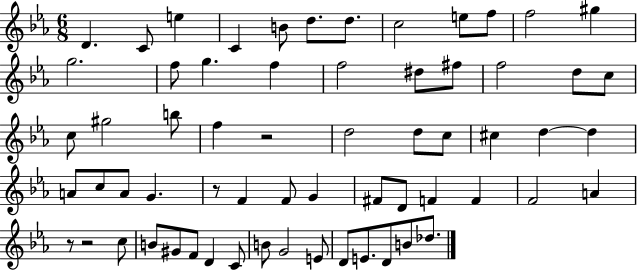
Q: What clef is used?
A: treble